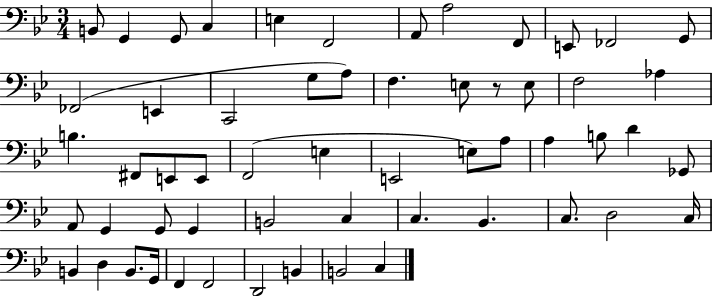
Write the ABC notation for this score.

X:1
T:
M:3/4
L:1/8
K:Bb clef=bass
=B,, G,,2 G,, C,2 | =E,2 F,,4 | A,, A,4 F,, | =E,, _F,,4 G,, |
(_F,,4 =E,,2 | C,,4 G, A,) | F,3 =E, z =E, | F,4 _A,2 |
=B,3 ^F,, =E,, =E,, | (F,,4 =E,2 | =E,,4 =E,) A, | A,2 =B, D2 _G,, |
A,, G,,2 G,, G,,2 | =B,,4 C,2 | C,3 B,,3 | C,3/2 D,4 C,/2 |
=B,,2 D,2 =B,,3/2 G,,/2 | F,,2 F,,4 | D,,4 =B,,2 | =B,,4 C,2 |]